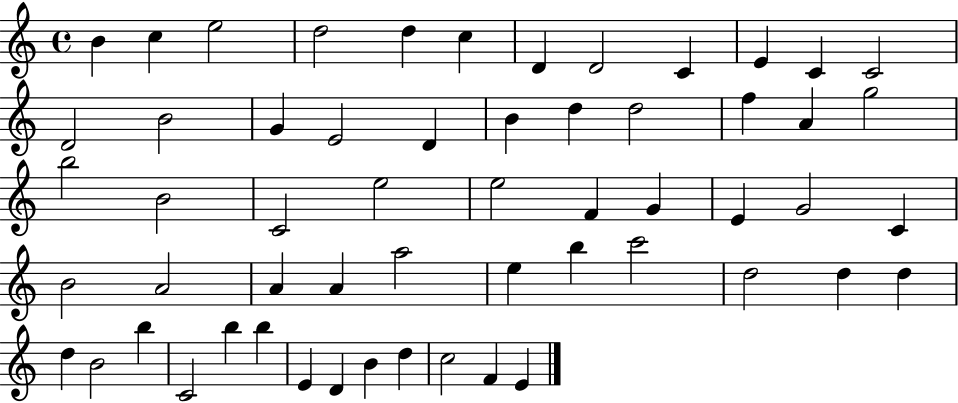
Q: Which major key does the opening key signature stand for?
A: C major